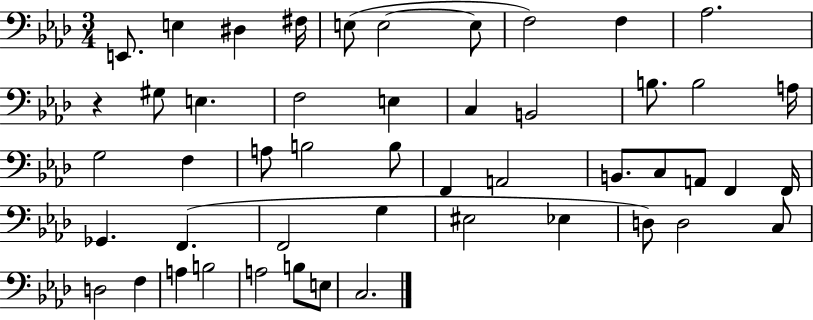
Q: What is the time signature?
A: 3/4